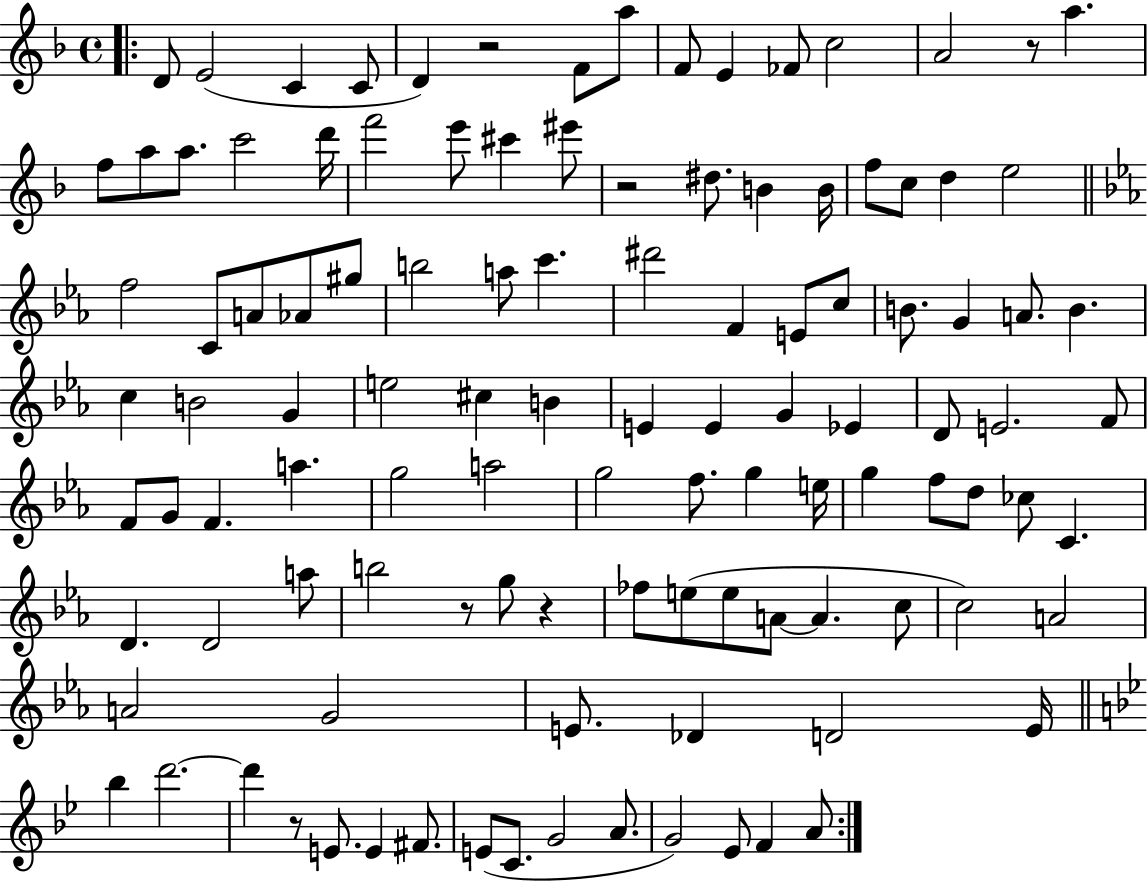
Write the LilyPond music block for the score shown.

{
  \clef treble
  \time 4/4
  \defaultTimeSignature
  \key f \major
  \repeat volta 2 { \bar ".|:" d'8 e'2( c'4 c'8 | d'4) r2 f'8 a''8 | f'8 e'4 fes'8 c''2 | a'2 r8 a''4. | \break f''8 a''8 a''8. c'''2 d'''16 | f'''2 e'''8 cis'''4 eis'''8 | r2 dis''8. b'4 b'16 | f''8 c''8 d''4 e''2 | \break \bar "||" \break \key ees \major f''2 c'8 a'8 aes'8 gis''8 | b''2 a''8 c'''4. | dis'''2 f'4 e'8 c''8 | b'8. g'4 a'8. b'4. | \break c''4 b'2 g'4 | e''2 cis''4 b'4 | e'4 e'4 g'4 ees'4 | d'8 e'2. f'8 | \break f'8 g'8 f'4. a''4. | g''2 a''2 | g''2 f''8. g''4 e''16 | g''4 f''8 d''8 ces''8 c'4. | \break d'4. d'2 a''8 | b''2 r8 g''8 r4 | fes''8 e''8( e''8 a'8~ a'4. c''8 | c''2) a'2 | \break a'2 g'2 | e'8. des'4 d'2 e'16 | \bar "||" \break \key bes \major bes''4 d'''2.~ | d'''4 r8 e'8. e'4 fis'8. | e'8( c'8. g'2 a'8. | g'2) ees'8 f'4 a'8 | \break }
}